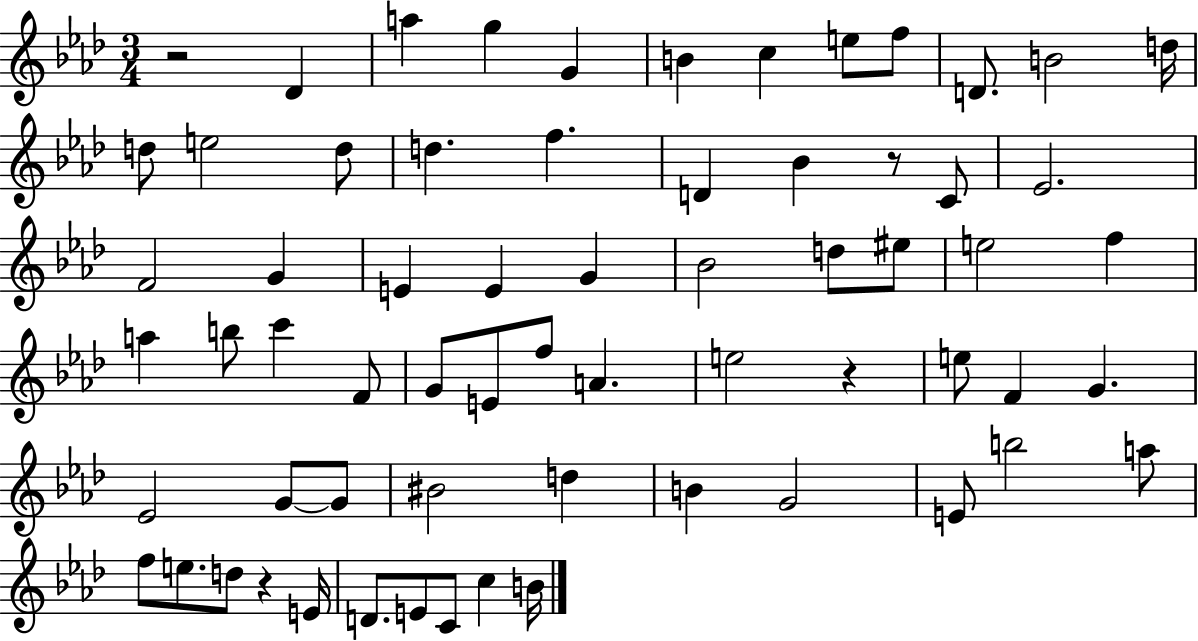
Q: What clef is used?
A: treble